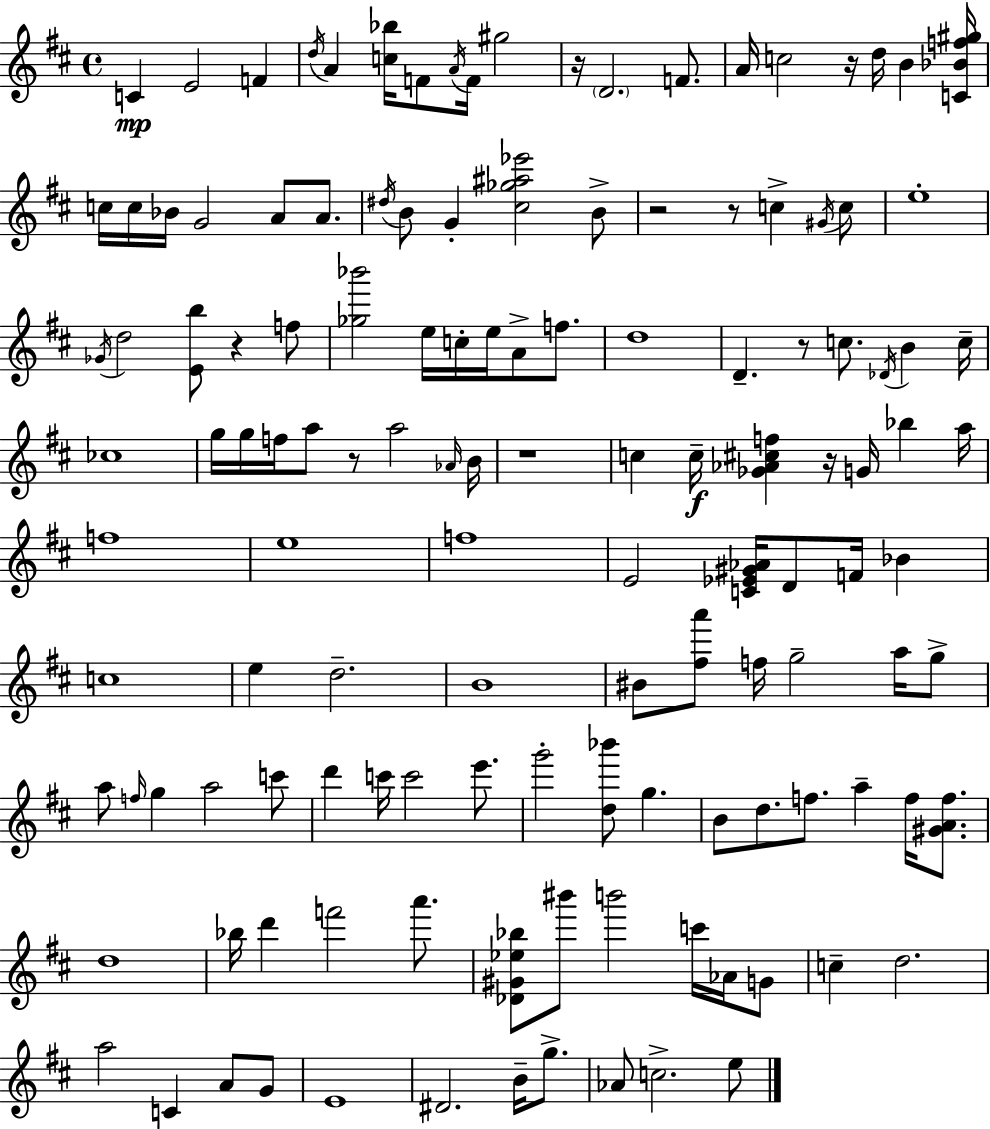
C4/q E4/h F4/q {D5/s} A4/q [C5,Bb5]/s F4/e {A4/s} F4/s G#5/h R/s D4/h. F4/e. A4/s C5/h R/s D5/s B4/q [C4,Bb4,F5,G#5]/s C5/s C5/s Bb4/s G4/h A4/e A4/e. {D#5/s} B4/e G4/q [C#5,Gb5,A#5,Eb6]/h B4/e R/h R/e C5/q {G#4/s} C5/e E5/w {Gb4/s} D5/h [E4,B5]/e R/q F5/e [Gb5,Bb6]/h E5/s C5/s E5/s A4/e F5/e. D5/w D4/q. R/e C5/e. {Db4/s} B4/q C5/s Cb5/w G5/s G5/s F5/s A5/e R/e A5/h {Ab4/s} B4/s R/w C5/q C5/s [Gb4,Ab4,C#5,F5]/q R/s G4/s Bb5/q A5/s F5/w E5/w F5/w E4/h [C4,Eb4,G#4,Ab4]/s D4/e F4/s Bb4/q C5/w E5/q D5/h. B4/w B#4/e [F#5,A6]/e F5/s G5/h A5/s G5/e A5/e {F5/s} G5/q A5/h C6/e D6/q C6/s C6/h E6/e. G6/h [D5,Bb6]/e G5/q. B4/e D5/e. F5/e. A5/q F5/s [G#4,A4,F5]/e. D5/w Bb5/s D6/q F6/h A6/e. [Db4,G#4,Eb5,Bb5]/e B#6/e B6/h C6/s Ab4/s G4/e C5/q D5/h. A5/h C4/q A4/e G4/e E4/w D#4/h. B4/s G5/e. Ab4/e C5/h. E5/e